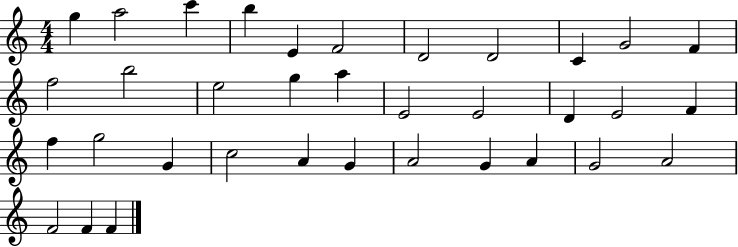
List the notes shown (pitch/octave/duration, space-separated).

G5/q A5/h C6/q B5/q E4/q F4/h D4/h D4/h C4/q G4/h F4/q F5/h B5/h E5/h G5/q A5/q E4/h E4/h D4/q E4/h F4/q F5/q G5/h G4/q C5/h A4/q G4/q A4/h G4/q A4/q G4/h A4/h F4/h F4/q F4/q